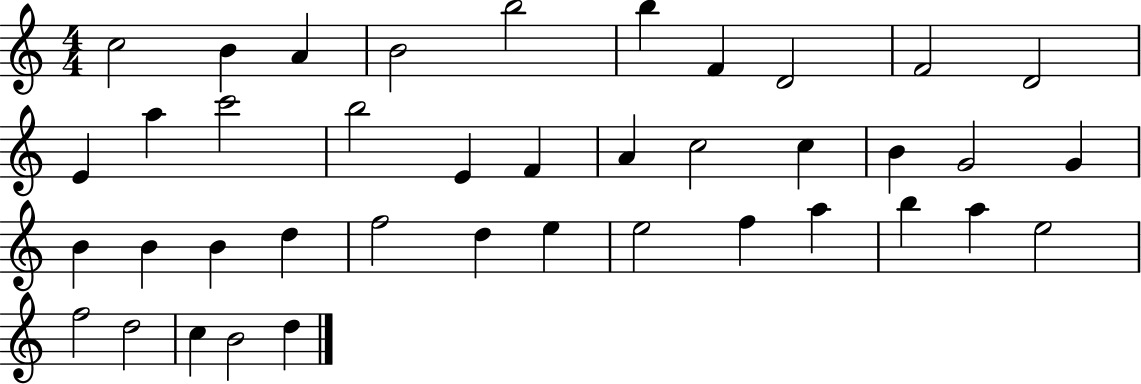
{
  \clef treble
  \numericTimeSignature
  \time 4/4
  \key c \major
  c''2 b'4 a'4 | b'2 b''2 | b''4 f'4 d'2 | f'2 d'2 | \break e'4 a''4 c'''2 | b''2 e'4 f'4 | a'4 c''2 c''4 | b'4 g'2 g'4 | \break b'4 b'4 b'4 d''4 | f''2 d''4 e''4 | e''2 f''4 a''4 | b''4 a''4 e''2 | \break f''2 d''2 | c''4 b'2 d''4 | \bar "|."
}